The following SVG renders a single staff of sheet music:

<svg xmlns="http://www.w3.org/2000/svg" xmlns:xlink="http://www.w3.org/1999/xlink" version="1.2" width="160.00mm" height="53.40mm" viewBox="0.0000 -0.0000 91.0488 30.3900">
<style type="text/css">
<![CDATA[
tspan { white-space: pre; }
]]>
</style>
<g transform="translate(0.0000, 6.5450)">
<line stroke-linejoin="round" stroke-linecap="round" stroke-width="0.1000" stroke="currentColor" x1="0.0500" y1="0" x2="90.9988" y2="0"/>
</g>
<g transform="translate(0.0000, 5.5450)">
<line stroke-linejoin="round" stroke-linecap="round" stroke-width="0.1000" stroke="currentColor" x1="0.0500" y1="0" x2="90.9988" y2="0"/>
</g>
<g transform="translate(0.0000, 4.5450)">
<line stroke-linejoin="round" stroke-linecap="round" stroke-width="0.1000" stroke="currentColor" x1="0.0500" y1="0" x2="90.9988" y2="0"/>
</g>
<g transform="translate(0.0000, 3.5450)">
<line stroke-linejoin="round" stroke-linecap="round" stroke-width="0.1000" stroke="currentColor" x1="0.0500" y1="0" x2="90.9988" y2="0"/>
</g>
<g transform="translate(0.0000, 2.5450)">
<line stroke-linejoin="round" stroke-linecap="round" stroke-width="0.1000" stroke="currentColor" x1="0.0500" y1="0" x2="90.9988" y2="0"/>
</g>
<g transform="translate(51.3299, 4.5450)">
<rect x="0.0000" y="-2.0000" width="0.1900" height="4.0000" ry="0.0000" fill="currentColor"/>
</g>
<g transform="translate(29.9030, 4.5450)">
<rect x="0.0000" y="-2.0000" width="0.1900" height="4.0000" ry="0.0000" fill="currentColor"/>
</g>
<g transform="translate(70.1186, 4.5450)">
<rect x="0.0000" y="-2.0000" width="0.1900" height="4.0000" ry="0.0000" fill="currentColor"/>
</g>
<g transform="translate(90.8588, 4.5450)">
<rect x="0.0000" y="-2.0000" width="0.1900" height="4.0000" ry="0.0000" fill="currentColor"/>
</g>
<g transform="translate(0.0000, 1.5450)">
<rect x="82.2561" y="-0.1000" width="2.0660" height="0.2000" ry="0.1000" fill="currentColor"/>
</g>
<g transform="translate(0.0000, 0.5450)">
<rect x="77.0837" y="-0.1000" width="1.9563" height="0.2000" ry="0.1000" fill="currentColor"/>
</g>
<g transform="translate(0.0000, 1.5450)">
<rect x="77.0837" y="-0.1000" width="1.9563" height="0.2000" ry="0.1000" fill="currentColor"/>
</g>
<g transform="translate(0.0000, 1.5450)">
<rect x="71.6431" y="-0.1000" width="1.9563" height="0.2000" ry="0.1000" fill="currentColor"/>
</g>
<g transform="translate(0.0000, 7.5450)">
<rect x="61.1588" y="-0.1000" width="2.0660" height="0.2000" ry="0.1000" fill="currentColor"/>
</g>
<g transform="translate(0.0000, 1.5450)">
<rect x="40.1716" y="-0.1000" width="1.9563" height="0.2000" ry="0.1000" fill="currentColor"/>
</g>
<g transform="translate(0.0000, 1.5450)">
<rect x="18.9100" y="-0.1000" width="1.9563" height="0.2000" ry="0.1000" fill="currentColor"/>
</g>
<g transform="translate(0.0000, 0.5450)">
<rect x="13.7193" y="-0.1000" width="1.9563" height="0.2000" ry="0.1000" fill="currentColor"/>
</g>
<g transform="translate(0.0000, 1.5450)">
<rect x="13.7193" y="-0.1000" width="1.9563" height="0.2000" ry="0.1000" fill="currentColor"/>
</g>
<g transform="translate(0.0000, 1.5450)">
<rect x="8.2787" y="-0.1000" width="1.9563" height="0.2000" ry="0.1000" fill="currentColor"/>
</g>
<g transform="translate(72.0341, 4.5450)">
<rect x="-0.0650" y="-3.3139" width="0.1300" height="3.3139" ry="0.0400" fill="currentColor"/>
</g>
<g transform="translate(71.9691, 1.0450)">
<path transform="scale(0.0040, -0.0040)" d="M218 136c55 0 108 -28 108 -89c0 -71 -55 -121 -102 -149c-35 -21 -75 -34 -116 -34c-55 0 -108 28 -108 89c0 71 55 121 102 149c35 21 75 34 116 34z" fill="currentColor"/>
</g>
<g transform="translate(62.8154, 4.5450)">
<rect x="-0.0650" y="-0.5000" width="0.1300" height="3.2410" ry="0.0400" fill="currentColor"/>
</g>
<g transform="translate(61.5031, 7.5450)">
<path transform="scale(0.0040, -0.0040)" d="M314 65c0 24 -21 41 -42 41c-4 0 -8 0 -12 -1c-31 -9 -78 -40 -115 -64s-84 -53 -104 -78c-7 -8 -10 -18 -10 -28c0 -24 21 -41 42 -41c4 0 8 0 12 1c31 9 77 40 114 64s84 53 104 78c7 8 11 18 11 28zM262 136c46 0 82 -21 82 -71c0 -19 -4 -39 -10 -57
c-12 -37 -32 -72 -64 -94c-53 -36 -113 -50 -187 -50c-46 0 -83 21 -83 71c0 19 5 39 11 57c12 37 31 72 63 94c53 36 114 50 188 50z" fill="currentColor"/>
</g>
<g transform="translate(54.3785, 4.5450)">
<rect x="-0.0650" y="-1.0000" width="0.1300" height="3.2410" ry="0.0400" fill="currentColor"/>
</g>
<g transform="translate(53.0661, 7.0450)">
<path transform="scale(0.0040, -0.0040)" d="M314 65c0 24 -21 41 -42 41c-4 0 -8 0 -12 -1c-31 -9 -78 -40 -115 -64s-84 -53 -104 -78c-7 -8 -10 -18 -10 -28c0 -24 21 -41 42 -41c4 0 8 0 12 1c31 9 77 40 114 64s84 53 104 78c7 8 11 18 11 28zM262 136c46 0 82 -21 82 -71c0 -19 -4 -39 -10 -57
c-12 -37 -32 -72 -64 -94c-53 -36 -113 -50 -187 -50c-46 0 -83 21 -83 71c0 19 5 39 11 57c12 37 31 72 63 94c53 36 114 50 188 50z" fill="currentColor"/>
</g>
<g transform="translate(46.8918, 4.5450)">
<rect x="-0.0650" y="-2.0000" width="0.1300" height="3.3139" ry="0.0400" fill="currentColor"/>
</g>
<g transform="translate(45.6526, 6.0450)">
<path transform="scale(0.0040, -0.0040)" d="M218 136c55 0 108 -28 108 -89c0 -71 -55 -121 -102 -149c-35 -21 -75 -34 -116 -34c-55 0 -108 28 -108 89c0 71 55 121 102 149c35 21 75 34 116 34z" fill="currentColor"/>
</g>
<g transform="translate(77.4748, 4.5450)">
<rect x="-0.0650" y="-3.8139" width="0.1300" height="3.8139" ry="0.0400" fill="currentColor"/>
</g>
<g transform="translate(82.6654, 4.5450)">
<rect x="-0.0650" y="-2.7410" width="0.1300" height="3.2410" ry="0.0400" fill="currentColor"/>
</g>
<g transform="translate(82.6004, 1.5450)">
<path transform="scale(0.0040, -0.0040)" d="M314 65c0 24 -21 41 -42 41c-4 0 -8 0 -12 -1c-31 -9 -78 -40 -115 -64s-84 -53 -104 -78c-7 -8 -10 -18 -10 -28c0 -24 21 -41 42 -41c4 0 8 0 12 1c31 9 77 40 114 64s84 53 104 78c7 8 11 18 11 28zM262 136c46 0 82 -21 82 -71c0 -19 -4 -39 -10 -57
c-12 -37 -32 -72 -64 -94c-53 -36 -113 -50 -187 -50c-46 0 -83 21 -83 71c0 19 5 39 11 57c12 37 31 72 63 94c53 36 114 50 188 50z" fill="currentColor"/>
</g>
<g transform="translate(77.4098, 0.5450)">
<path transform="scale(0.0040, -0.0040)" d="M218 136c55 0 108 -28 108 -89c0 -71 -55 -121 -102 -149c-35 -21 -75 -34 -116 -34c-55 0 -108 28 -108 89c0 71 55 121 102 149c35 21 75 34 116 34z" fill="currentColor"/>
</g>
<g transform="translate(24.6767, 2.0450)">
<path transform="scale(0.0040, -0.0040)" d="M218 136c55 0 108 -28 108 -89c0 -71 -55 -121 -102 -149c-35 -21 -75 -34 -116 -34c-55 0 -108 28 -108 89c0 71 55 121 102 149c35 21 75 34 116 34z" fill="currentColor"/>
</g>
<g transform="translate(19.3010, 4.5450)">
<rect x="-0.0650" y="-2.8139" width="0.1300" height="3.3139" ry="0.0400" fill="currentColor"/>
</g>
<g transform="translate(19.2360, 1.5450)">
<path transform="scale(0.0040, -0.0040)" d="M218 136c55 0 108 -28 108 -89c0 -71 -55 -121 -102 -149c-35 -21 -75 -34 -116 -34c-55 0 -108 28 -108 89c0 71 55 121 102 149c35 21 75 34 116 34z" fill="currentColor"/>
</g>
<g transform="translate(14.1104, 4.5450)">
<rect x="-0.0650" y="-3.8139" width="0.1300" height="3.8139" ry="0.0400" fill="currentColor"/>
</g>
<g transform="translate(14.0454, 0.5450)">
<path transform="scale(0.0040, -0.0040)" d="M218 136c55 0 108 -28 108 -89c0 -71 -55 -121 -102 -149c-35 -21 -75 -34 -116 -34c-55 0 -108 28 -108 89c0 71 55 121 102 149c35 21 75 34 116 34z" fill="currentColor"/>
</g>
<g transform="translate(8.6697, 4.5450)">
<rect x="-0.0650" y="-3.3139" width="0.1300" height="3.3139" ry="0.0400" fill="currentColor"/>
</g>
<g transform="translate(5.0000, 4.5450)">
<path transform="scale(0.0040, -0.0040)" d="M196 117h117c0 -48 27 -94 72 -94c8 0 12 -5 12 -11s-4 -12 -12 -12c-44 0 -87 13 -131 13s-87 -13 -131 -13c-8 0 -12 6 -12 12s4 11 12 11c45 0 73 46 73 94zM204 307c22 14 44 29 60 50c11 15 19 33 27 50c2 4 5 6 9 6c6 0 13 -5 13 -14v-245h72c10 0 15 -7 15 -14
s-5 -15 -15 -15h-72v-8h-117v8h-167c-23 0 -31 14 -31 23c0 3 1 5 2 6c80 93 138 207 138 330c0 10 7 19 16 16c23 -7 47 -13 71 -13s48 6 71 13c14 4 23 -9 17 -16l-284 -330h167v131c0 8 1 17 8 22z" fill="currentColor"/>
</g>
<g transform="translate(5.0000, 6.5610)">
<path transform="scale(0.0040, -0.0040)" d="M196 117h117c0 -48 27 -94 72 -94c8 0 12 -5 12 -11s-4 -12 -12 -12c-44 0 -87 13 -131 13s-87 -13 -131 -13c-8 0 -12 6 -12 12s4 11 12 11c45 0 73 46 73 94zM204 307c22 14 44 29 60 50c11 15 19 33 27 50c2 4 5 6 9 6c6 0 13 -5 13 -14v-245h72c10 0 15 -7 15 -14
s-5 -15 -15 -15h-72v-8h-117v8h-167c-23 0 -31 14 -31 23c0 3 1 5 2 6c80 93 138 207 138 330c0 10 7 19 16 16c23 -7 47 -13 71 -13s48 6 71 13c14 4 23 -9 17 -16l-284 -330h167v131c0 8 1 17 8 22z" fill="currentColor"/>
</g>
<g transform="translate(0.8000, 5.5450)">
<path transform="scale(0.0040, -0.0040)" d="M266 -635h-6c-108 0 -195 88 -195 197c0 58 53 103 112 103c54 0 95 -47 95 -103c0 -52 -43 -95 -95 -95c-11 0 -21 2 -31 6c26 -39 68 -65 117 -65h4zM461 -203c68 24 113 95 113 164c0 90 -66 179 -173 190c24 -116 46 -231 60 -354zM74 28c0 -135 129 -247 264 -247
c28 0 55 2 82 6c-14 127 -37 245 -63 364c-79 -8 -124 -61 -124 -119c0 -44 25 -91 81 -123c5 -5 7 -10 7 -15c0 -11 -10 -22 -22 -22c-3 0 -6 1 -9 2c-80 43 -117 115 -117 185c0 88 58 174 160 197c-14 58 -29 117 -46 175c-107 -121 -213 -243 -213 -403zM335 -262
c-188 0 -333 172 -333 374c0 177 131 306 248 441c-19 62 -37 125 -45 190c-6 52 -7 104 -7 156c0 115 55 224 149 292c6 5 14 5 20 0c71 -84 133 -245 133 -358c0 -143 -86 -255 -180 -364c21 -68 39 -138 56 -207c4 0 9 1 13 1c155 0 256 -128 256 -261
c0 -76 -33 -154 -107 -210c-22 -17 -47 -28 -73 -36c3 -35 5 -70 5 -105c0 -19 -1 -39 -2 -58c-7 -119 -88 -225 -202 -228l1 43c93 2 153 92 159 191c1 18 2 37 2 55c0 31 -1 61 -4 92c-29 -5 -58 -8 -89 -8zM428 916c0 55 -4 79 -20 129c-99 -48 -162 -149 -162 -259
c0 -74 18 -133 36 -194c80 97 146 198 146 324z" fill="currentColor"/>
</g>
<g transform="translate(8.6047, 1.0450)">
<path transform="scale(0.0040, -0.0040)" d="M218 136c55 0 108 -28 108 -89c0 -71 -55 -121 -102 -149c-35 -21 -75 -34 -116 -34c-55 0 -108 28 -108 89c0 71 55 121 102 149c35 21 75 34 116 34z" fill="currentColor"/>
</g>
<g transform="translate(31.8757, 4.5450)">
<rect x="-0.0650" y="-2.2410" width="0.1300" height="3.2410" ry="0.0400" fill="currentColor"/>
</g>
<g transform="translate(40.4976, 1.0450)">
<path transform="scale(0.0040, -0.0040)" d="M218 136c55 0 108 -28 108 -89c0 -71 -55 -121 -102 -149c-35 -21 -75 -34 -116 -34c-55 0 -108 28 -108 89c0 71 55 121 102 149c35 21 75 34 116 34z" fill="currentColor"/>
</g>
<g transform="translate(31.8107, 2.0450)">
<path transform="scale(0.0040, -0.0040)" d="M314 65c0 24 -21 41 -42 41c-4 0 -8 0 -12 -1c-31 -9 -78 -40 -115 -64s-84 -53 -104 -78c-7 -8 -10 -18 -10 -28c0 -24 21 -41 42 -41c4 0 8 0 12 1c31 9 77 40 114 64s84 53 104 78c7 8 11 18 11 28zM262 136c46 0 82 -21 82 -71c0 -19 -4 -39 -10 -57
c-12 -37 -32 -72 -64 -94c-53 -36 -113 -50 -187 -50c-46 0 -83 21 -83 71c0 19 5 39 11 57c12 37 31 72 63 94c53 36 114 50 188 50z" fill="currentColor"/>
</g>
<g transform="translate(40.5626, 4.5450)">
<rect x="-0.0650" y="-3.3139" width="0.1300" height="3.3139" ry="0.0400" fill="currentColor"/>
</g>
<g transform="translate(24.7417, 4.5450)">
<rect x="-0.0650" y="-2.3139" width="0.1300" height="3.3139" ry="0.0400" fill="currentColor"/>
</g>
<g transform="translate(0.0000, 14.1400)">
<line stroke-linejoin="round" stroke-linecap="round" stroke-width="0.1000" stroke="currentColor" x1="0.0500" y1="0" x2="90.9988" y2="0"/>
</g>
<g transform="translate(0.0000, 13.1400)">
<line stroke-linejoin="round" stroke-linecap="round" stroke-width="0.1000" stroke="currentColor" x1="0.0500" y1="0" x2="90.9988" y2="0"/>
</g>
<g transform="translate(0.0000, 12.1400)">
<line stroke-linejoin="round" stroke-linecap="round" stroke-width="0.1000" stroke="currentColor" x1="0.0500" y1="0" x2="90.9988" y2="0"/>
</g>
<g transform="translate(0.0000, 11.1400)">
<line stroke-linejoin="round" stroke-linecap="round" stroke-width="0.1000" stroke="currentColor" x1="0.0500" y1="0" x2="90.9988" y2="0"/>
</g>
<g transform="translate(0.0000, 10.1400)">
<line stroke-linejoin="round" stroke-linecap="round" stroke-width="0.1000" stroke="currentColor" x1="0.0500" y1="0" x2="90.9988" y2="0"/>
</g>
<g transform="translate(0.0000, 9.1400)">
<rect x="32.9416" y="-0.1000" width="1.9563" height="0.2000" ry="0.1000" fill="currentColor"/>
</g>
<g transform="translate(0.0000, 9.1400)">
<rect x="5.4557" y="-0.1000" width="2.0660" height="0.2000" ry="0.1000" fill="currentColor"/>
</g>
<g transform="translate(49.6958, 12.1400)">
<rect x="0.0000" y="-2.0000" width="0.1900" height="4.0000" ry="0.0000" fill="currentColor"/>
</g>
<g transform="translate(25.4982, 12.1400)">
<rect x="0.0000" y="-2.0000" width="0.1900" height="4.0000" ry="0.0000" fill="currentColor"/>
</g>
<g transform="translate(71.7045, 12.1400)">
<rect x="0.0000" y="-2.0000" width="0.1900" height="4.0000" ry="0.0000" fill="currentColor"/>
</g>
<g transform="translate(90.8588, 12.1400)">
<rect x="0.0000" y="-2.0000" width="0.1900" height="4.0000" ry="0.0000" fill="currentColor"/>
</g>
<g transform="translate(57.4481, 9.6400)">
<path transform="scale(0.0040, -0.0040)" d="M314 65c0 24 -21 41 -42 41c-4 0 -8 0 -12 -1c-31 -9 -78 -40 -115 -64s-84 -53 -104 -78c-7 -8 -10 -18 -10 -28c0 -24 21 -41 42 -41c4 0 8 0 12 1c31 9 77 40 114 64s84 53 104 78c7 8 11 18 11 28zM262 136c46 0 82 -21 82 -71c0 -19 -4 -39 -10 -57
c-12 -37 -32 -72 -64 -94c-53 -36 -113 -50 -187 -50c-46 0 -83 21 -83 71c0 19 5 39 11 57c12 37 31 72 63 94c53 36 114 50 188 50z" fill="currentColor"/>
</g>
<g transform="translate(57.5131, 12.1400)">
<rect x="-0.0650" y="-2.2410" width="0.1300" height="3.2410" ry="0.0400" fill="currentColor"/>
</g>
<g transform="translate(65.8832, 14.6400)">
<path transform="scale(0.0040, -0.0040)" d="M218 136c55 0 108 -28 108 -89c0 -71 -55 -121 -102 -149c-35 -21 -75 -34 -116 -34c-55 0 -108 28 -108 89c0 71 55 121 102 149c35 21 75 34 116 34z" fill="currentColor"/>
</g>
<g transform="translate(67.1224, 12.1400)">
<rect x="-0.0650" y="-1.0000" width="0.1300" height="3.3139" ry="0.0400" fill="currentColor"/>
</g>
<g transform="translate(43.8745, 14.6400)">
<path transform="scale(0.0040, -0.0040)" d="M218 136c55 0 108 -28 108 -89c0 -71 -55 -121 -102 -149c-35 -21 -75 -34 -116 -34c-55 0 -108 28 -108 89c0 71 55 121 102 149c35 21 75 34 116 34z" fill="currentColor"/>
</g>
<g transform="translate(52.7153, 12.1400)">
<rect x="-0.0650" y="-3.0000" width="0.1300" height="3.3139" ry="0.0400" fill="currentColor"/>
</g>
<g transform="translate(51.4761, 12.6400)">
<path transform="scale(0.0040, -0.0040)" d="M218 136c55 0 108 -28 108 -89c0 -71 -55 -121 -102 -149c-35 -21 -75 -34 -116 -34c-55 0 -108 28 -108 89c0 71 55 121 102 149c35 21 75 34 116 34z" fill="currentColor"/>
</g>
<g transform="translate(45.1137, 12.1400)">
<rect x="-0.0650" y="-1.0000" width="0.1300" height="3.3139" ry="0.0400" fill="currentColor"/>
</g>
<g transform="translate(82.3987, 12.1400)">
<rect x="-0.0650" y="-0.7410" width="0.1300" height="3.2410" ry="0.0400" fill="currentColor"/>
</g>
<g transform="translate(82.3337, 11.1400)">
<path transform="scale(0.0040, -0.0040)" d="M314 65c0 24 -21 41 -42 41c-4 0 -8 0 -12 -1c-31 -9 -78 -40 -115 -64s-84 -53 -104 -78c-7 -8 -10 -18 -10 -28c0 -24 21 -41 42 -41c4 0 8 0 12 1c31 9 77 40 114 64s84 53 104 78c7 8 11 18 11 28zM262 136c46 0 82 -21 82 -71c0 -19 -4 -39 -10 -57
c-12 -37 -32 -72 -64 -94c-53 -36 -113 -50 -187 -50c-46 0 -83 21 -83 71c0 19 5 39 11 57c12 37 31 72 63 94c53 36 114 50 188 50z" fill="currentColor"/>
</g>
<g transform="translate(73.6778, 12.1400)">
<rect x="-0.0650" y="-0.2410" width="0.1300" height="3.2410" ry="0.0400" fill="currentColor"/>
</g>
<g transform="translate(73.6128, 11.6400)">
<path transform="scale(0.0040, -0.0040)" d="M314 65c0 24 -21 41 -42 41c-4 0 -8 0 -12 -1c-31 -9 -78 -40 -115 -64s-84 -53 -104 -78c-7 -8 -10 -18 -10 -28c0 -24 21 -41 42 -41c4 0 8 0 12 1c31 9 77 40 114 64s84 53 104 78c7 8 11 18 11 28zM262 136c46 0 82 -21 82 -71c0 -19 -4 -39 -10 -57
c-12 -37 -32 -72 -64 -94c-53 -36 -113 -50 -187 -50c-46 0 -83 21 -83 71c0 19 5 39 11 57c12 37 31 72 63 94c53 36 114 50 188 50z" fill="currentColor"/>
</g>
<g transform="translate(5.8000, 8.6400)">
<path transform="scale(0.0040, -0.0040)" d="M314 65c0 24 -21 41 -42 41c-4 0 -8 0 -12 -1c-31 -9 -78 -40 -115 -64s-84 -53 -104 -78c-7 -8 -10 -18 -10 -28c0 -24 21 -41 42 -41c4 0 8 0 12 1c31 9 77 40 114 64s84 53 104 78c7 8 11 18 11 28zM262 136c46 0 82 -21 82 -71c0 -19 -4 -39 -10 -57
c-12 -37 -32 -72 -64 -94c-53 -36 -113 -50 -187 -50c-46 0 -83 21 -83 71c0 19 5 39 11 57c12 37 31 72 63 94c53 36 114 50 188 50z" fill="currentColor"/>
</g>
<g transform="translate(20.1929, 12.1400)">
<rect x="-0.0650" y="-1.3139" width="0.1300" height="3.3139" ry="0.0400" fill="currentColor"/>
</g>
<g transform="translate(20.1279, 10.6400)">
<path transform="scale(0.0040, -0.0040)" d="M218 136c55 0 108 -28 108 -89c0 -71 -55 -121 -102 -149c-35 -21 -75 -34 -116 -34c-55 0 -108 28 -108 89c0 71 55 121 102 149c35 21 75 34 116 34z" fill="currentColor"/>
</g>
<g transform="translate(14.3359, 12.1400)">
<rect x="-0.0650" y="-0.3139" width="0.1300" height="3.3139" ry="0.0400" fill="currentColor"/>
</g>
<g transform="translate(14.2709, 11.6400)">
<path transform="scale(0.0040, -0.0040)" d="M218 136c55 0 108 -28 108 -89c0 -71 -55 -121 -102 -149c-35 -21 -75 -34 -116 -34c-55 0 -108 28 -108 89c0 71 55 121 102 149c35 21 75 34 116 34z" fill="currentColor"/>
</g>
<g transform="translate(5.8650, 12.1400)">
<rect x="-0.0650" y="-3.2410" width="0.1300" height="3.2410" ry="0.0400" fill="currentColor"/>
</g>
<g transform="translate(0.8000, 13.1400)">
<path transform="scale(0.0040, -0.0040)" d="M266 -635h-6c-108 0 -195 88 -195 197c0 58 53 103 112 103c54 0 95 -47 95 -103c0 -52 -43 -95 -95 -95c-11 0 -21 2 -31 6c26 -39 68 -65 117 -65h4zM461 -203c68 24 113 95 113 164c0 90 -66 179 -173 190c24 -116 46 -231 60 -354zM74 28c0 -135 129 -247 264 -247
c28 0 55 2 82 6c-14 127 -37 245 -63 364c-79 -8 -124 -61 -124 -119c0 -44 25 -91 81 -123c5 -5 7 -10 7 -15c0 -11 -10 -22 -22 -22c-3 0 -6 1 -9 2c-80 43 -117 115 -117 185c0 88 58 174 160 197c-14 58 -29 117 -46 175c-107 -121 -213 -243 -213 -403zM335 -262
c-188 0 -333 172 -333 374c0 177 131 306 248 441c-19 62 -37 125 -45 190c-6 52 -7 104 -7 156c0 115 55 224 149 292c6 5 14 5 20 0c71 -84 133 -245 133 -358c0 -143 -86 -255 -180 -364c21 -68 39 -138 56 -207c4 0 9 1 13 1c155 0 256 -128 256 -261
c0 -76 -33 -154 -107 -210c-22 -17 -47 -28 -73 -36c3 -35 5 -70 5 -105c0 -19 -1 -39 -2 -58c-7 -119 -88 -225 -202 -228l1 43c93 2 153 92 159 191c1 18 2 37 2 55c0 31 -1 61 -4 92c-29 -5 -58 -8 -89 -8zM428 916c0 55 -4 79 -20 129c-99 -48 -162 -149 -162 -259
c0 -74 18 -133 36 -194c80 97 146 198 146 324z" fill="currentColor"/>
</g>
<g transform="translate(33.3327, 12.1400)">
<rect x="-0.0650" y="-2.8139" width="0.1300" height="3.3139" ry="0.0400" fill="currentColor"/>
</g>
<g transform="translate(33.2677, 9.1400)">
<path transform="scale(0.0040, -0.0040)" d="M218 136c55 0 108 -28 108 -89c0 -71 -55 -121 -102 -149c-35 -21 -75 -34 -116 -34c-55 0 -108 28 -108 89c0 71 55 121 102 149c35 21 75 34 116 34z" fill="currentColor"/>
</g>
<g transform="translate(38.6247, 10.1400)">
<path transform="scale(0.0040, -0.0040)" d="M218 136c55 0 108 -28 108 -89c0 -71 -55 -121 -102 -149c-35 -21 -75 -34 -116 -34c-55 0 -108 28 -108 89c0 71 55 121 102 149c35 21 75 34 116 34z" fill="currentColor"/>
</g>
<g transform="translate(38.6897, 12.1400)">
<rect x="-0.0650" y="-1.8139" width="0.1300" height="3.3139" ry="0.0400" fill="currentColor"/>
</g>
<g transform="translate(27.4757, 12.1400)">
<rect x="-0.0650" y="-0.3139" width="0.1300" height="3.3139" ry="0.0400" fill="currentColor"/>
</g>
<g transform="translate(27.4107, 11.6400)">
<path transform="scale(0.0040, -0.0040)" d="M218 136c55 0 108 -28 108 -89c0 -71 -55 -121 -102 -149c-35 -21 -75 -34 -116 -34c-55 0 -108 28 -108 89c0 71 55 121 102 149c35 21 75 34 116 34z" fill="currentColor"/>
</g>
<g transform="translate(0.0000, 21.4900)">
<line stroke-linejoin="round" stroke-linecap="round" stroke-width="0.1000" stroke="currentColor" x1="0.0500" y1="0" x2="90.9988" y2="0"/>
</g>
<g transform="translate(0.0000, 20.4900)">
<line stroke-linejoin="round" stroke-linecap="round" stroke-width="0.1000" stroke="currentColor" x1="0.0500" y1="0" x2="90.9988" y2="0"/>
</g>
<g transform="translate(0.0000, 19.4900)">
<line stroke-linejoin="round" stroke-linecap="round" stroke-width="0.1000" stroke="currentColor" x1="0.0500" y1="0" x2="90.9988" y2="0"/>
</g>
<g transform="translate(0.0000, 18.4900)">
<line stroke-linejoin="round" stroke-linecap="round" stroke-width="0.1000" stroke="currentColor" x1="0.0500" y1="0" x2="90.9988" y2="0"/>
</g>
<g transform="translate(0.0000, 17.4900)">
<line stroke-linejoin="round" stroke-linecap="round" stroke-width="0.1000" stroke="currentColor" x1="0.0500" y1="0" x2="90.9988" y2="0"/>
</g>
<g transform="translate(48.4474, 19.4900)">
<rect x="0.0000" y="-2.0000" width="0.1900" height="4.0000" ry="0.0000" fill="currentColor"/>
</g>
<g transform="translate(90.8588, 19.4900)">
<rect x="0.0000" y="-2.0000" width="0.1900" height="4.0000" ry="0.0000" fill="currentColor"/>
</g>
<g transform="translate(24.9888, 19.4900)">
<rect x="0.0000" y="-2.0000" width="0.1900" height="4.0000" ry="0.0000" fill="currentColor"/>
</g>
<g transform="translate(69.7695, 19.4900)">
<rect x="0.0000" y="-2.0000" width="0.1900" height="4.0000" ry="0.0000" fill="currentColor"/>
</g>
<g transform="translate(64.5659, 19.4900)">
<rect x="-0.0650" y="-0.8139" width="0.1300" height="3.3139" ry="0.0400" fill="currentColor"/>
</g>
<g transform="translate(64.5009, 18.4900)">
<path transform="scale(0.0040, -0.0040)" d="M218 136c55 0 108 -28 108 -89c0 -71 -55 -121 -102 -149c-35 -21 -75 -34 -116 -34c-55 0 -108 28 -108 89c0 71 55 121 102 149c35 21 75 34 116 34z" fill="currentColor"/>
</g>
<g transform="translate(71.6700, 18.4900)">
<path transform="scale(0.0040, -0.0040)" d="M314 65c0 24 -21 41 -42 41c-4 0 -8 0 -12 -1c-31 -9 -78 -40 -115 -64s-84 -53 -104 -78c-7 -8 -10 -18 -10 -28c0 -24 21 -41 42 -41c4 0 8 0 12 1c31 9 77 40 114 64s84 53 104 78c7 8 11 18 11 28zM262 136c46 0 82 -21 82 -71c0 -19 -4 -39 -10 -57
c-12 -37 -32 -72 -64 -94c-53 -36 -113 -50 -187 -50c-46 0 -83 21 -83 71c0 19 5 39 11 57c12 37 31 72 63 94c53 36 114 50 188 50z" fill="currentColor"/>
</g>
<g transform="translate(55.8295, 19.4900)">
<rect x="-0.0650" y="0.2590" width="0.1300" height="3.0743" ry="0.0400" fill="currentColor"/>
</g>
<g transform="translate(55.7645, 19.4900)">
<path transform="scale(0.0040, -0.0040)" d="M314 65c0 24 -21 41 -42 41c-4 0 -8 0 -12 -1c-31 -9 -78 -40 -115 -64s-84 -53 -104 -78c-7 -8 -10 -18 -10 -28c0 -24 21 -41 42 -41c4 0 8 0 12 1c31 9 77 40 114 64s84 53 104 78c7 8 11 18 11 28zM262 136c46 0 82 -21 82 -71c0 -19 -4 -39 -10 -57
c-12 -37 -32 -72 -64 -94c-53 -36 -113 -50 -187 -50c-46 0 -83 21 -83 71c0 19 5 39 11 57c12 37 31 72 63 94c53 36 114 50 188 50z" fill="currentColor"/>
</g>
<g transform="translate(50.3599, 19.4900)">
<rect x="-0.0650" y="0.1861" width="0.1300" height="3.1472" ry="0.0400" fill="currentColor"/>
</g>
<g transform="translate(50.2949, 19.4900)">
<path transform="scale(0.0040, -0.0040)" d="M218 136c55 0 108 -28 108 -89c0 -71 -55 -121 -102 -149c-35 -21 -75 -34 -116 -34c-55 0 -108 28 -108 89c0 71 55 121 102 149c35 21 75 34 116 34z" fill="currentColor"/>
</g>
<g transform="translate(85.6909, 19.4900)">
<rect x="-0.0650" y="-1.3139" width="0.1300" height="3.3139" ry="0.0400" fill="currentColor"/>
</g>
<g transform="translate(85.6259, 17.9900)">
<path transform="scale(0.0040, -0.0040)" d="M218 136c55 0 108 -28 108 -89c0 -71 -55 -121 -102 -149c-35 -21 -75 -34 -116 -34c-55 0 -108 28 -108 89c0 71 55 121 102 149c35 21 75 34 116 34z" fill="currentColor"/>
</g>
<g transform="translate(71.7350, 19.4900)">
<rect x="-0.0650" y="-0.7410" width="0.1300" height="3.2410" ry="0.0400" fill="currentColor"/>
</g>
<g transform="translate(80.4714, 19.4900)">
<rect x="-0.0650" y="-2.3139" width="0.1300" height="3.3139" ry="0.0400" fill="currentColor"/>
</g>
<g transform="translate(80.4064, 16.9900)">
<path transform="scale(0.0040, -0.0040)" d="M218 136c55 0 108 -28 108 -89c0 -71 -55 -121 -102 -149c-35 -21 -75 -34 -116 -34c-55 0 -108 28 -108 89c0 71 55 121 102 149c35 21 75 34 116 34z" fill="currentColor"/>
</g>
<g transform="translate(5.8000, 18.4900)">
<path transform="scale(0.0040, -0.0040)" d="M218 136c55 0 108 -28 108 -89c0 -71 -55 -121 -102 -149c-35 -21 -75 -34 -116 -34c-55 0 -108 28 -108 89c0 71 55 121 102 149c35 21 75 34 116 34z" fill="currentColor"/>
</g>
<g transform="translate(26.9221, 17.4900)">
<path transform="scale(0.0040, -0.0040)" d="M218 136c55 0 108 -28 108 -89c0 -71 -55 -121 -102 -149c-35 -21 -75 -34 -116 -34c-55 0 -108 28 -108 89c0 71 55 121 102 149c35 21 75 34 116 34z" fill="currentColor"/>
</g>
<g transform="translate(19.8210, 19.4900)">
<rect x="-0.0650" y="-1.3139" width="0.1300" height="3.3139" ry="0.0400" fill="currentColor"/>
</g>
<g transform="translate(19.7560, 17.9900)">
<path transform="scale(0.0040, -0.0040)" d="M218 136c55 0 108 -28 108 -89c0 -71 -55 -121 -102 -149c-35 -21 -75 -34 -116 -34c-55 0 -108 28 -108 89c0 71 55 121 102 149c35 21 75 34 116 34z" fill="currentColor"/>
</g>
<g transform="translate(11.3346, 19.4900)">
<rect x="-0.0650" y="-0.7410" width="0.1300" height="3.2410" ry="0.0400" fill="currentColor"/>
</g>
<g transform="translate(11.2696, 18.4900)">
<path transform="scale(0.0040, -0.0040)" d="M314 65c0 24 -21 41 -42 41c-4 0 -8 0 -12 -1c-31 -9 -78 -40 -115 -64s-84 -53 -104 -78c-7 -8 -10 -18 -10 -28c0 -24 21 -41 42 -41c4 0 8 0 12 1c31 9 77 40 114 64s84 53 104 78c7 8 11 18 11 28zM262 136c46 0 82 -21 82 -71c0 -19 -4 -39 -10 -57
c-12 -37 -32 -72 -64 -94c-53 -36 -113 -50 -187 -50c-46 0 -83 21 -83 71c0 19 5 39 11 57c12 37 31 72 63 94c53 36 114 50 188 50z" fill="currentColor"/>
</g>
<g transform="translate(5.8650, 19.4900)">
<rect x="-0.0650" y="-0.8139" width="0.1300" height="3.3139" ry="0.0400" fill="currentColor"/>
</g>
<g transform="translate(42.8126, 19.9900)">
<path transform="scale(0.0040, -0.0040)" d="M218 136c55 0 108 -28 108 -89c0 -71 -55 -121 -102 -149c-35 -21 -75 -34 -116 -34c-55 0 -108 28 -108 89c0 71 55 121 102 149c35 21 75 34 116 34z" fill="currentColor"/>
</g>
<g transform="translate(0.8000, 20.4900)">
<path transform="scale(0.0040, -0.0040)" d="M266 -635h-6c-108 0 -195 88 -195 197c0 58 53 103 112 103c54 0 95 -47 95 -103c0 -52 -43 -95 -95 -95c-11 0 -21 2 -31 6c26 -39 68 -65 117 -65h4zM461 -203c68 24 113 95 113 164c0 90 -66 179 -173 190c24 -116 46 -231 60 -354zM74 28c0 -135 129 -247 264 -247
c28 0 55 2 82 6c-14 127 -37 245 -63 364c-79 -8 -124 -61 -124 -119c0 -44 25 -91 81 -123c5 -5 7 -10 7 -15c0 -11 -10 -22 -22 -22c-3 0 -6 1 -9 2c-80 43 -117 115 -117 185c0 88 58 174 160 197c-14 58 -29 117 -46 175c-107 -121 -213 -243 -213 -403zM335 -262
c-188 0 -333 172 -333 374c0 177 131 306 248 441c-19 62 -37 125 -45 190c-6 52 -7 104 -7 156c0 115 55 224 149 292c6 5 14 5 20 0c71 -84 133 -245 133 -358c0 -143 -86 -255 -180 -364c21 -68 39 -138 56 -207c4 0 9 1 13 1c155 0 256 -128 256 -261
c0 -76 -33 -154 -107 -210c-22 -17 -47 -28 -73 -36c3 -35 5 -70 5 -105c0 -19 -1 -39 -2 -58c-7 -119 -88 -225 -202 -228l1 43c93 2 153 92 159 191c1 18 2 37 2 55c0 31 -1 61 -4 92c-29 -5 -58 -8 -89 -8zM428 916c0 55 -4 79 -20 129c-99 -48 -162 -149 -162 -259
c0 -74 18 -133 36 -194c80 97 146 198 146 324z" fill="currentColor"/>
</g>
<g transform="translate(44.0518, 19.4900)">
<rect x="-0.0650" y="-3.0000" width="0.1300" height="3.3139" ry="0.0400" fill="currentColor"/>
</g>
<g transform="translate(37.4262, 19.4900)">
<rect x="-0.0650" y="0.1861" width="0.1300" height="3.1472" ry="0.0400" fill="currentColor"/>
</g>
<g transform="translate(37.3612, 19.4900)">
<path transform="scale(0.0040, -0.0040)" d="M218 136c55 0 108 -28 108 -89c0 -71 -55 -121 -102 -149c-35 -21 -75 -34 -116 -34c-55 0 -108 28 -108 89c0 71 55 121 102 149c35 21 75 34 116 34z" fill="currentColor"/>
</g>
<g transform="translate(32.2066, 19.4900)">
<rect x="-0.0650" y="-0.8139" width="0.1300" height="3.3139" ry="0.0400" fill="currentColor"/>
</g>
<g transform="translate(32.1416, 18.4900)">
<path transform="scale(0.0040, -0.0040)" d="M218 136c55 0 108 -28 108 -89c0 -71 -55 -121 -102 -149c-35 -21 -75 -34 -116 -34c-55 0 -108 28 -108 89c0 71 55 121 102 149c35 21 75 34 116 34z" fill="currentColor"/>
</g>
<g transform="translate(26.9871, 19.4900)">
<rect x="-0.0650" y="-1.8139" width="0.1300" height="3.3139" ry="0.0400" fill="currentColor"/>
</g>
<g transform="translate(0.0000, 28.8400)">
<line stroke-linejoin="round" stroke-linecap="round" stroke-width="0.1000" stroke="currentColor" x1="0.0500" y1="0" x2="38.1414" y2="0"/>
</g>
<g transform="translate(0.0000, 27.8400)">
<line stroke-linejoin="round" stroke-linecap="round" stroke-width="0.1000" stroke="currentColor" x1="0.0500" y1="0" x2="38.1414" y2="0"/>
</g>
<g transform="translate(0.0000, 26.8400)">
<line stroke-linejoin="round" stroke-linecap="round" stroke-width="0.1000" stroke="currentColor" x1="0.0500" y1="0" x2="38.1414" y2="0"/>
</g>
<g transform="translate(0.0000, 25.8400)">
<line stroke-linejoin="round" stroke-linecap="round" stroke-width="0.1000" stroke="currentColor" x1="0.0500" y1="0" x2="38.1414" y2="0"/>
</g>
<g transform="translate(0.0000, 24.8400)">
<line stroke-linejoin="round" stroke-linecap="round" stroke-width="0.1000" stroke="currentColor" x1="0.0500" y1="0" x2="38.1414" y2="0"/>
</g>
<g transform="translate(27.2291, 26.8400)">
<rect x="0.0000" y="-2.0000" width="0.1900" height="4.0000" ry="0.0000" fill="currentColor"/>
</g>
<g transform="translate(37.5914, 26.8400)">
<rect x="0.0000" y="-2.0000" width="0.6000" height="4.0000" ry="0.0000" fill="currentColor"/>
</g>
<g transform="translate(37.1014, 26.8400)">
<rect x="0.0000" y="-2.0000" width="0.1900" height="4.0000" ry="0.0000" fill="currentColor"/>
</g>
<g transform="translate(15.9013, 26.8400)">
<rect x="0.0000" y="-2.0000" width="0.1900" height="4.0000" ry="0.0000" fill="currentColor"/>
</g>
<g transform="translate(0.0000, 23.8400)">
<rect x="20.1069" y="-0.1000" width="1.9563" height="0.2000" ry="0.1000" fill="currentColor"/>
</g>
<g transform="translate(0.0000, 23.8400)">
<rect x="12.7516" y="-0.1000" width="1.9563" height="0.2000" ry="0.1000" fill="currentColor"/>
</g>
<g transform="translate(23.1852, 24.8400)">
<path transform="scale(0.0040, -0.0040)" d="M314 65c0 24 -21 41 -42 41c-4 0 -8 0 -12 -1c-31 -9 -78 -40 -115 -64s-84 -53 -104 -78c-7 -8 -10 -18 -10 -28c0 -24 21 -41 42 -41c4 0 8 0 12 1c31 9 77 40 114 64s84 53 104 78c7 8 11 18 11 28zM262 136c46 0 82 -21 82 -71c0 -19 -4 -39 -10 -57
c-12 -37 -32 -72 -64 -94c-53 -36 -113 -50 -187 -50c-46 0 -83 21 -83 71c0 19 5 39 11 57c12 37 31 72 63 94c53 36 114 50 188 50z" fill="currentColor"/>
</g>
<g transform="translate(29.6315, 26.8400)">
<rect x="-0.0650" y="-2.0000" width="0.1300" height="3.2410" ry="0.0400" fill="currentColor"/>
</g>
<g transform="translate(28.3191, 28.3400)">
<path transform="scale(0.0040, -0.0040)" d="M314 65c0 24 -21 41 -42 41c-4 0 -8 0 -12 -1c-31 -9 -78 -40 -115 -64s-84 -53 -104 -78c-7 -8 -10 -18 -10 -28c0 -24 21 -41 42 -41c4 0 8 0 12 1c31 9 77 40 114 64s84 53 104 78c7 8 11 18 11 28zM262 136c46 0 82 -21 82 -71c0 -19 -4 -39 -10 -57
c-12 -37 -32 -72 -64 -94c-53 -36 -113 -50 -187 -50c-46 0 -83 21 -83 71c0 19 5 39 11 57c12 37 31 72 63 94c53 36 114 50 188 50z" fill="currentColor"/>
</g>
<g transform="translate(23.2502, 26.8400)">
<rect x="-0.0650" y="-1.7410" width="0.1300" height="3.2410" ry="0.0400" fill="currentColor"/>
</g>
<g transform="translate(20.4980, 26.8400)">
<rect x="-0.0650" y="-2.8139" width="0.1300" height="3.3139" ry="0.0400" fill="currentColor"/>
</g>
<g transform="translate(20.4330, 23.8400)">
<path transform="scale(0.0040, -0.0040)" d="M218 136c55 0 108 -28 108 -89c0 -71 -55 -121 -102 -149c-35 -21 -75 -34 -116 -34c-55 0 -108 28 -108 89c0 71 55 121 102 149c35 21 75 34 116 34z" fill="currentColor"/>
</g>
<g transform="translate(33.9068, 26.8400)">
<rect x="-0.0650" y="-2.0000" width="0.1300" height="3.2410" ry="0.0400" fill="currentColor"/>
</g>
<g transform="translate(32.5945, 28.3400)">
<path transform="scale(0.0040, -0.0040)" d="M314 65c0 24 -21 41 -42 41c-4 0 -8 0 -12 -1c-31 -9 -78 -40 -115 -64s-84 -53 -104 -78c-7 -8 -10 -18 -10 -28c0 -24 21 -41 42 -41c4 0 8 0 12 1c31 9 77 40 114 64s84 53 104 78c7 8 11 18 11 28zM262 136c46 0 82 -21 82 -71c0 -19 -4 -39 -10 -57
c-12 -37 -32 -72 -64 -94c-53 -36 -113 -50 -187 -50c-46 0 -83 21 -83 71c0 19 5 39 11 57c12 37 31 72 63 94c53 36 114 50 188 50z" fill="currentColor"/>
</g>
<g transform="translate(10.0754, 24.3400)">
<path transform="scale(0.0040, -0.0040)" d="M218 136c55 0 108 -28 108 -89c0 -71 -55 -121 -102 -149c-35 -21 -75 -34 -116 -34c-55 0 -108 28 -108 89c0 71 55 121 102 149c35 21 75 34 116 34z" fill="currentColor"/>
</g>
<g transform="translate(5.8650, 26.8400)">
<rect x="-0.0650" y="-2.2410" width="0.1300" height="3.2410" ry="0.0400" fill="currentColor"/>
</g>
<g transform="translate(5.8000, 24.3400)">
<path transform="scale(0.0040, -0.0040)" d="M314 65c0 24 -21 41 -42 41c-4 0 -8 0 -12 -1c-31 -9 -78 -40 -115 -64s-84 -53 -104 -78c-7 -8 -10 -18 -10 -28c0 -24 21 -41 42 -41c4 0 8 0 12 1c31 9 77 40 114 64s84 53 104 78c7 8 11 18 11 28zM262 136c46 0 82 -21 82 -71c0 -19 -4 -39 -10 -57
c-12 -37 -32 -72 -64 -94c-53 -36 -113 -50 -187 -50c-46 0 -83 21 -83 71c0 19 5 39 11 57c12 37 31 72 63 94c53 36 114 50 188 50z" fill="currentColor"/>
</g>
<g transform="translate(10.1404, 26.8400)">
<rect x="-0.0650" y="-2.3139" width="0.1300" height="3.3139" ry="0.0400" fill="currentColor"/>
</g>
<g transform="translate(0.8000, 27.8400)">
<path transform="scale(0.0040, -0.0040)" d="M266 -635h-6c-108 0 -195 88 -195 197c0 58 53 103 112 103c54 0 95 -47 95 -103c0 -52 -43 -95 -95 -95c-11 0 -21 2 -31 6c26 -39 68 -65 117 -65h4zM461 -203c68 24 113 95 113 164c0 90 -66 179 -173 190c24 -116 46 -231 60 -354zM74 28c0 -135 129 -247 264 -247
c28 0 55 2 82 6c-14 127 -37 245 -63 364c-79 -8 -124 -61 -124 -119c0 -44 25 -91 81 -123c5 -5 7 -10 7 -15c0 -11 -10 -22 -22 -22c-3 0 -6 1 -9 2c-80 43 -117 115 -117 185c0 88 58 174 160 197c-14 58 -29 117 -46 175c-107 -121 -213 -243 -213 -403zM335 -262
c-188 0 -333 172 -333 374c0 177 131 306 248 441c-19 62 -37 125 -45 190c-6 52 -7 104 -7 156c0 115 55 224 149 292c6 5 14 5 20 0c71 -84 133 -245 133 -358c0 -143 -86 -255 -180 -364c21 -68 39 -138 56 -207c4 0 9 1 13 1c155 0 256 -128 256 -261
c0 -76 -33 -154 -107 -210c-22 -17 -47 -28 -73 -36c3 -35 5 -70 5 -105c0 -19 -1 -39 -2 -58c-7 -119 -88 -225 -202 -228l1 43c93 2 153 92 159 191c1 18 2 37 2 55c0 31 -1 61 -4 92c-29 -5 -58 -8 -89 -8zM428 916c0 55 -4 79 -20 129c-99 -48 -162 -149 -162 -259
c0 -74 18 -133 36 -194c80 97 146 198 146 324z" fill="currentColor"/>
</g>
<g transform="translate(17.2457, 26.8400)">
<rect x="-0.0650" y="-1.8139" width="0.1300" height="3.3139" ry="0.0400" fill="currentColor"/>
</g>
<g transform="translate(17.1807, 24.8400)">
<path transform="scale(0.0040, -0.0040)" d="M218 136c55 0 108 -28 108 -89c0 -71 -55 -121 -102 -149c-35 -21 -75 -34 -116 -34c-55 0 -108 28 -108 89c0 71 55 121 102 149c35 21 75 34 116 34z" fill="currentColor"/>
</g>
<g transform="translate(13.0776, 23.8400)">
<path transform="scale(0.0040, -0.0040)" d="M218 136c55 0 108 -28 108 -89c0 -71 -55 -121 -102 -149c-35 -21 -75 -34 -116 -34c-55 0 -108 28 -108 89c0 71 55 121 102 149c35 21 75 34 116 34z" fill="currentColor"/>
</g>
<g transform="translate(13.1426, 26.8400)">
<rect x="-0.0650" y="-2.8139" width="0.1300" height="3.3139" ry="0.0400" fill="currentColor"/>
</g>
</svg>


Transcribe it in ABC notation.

X:1
T:
M:4/4
L:1/8
K:C
b2 c'2 a2 g2 | g4 b2 F2 | D4 C4 | b2 c'2 a4 |
b4 c2 e2 | c2 a2 f2 D2 | A2 g4 D2 | c4 d4 |
d2 d4 e2 | f2 d2 B2 A2 | B2 B4 d2 | d4 g2 e2 |
g4 g2 a2 | f2 a2 f4 | F4 F4 |]